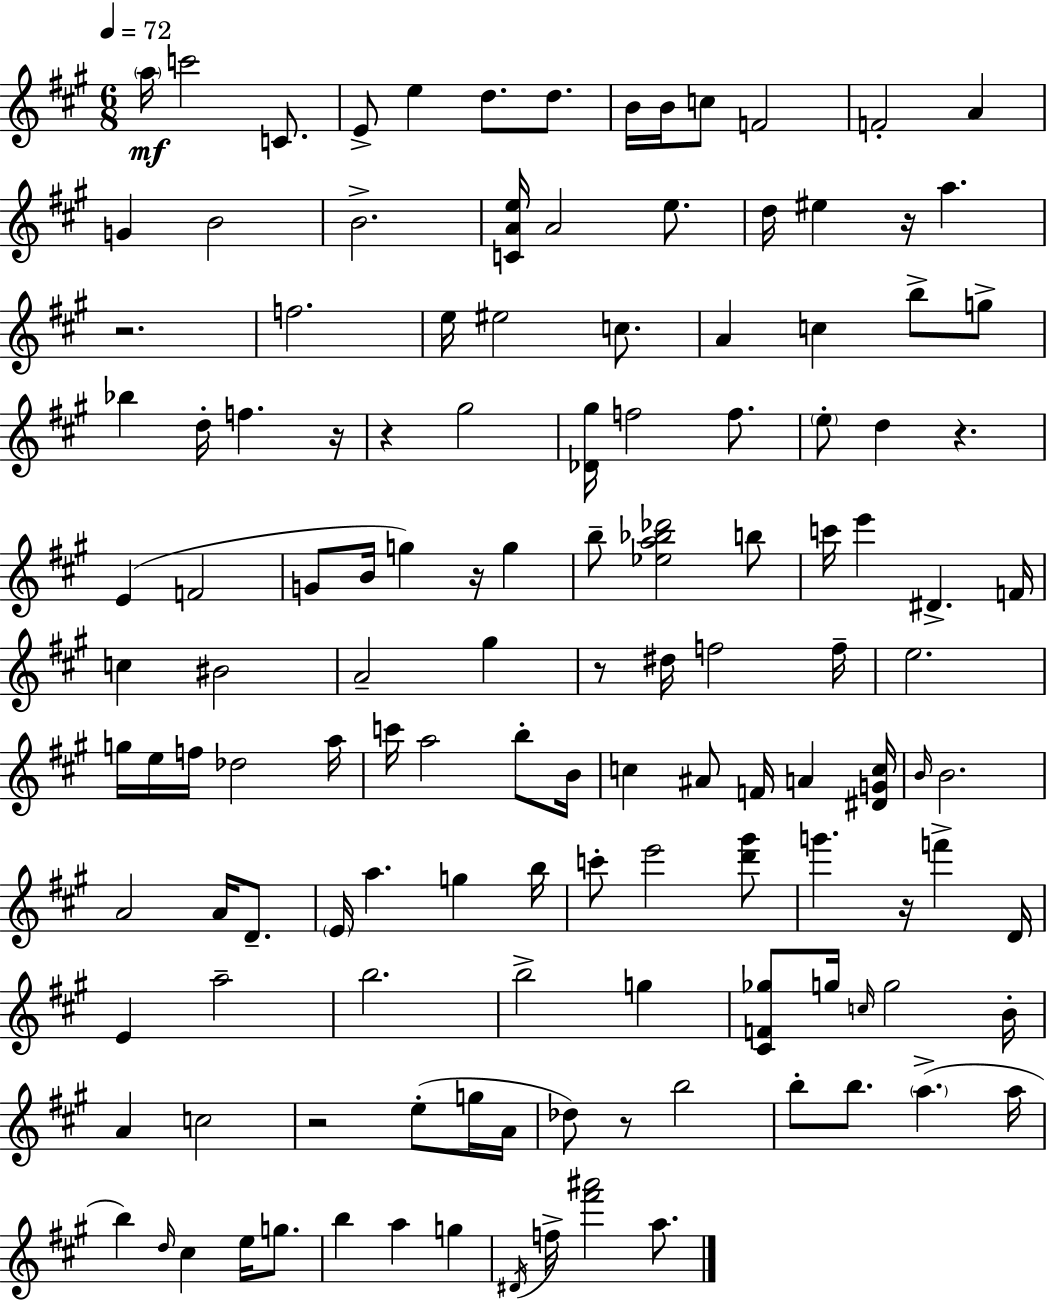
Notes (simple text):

A5/s C6/h C4/e. E4/e E5/q D5/e. D5/e. B4/s B4/s C5/e F4/h F4/h A4/q G4/q B4/h B4/h. [C4,A4,E5]/s A4/h E5/e. D5/s E#5/q R/s A5/q. R/h. F5/h. E5/s E#5/h C5/e. A4/q C5/q B5/e G5/e Bb5/q D5/s F5/q. R/s R/q G#5/h [Db4,G#5]/s F5/h F5/e. E5/e D5/q R/q. E4/q F4/h G4/e B4/s G5/q R/s G5/q B5/e [Eb5,A5,Bb5,Db6]/h B5/e C6/s E6/q D#4/q. F4/s C5/q B#4/h A4/h G#5/q R/e D#5/s F5/h F5/s E5/h. G5/s E5/s F5/s Db5/h A5/s C6/s A5/h B5/e B4/s C5/q A#4/e F4/s A4/q [D#4,G4,C5]/s {B4/s} B4/h. A4/h A4/s D4/e. E4/s A5/q. G5/q B5/s C6/e E6/h [D6,G#6]/e G6/q. R/s F6/q D4/s E4/q A5/h B5/h. B5/h G5/q [C#4,F4,Gb5]/e G5/s {C5/s} G5/h B4/s A4/q C5/h R/h E5/e G5/s A4/s Db5/e R/e B5/h B5/e B5/e. A5/q. A5/s B5/q {D5/s} C#5/q E5/s G5/e. B5/q A5/q G5/q {D#4/s} F5/s [F#6,A#6]/h A5/e.